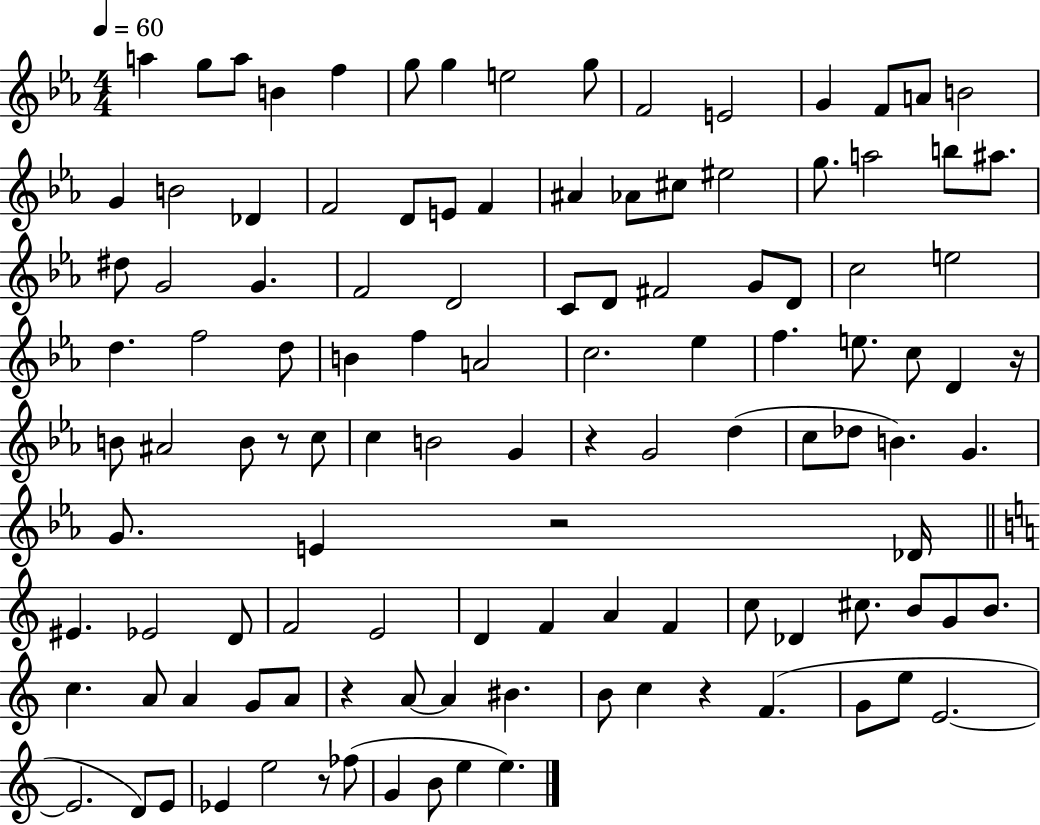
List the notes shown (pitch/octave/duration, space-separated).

A5/q G5/e A5/e B4/q F5/q G5/e G5/q E5/h G5/e F4/h E4/h G4/q F4/e A4/e B4/h G4/q B4/h Db4/q F4/h D4/e E4/e F4/q A#4/q Ab4/e C#5/e E#5/h G5/e. A5/h B5/e A#5/e. D#5/e G4/h G4/q. F4/h D4/h C4/e D4/e F#4/h G4/e D4/e C5/h E5/h D5/q. F5/h D5/e B4/q F5/q A4/h C5/h. Eb5/q F5/q. E5/e. C5/e D4/q R/s B4/e A#4/h B4/e R/e C5/e C5/q B4/h G4/q R/q G4/h D5/q C5/e Db5/e B4/q. G4/q. G4/e. E4/q R/h Db4/s E#4/q. Eb4/h D4/e F4/h E4/h D4/q F4/q A4/q F4/q C5/e Db4/q C#5/e. B4/e G4/e B4/e. C5/q. A4/e A4/q G4/e A4/e R/q A4/e A4/q B#4/q. B4/e C5/q R/q F4/q. G4/e E5/e E4/h. E4/h. D4/e E4/e Eb4/q E5/h R/e Fb5/e G4/q B4/e E5/q E5/q.